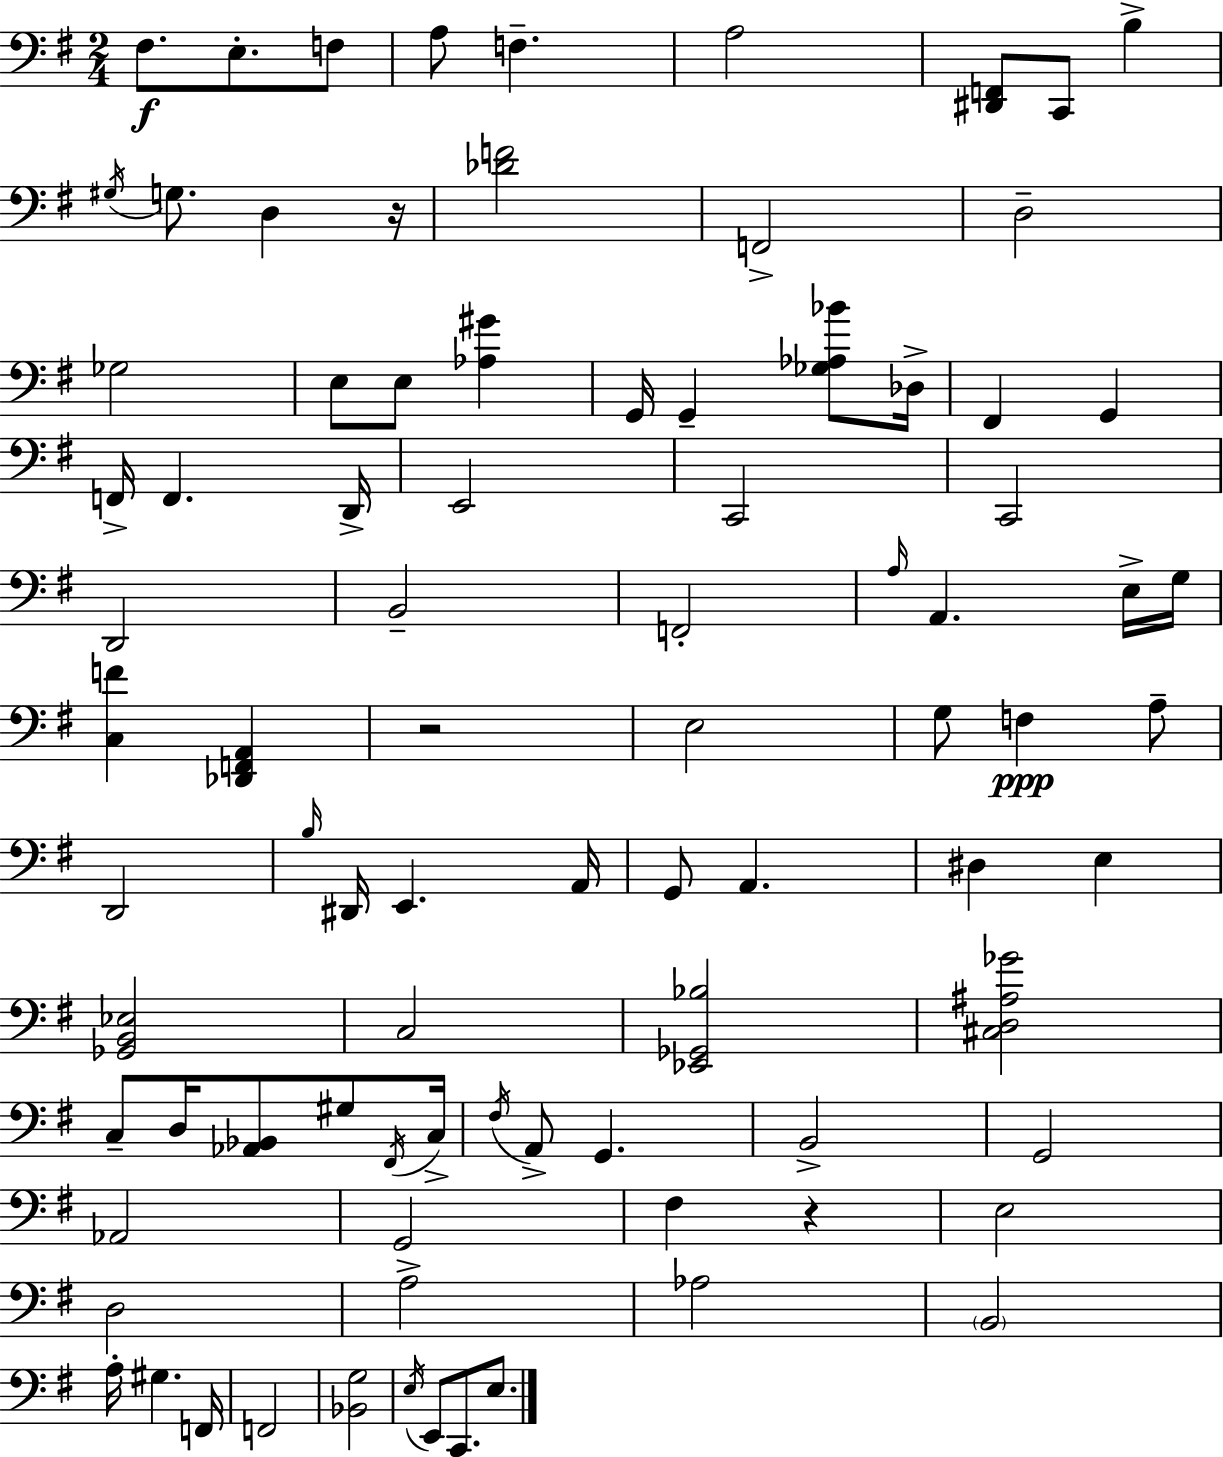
F#3/e. E3/e. F3/e A3/e F3/q. A3/h [D#2,F2]/e C2/e B3/q {G#3/s} G3/e. D3/q R/s [Db4,F4]/h F2/h D3/h Gb3/h E3/e E3/e [Ab3,G#4]/q G2/s G2/q [Gb3,Ab3,Bb4]/e Db3/s F#2/q G2/q F2/s F2/q. D2/s E2/h C2/h C2/h D2/h B2/h F2/h {A3/s} A2/q. E3/s G3/s [C3,F4]/q [Db2,F2,A2]/q R/h E3/h G3/e F3/q A3/e D2/h {B3/s} D#2/s E2/q. A2/s G2/e A2/q. D#3/q E3/q [Gb2,B2,Eb3]/h C3/h [Eb2,Gb2,Bb3]/h [C#3,D3,A#3,Gb4]/h C3/e D3/s [Ab2,Bb2]/e G#3/e {F#2/s} C3/s {F#3/s} A2/e G2/q. B2/h G2/h Ab2/h G2/h F#3/q R/q E3/h D3/h A3/h Ab3/h B2/h A3/s G#3/q. F2/s F2/h [Bb2,G3]/h {E3/s} E2/e C2/e. E3/e.